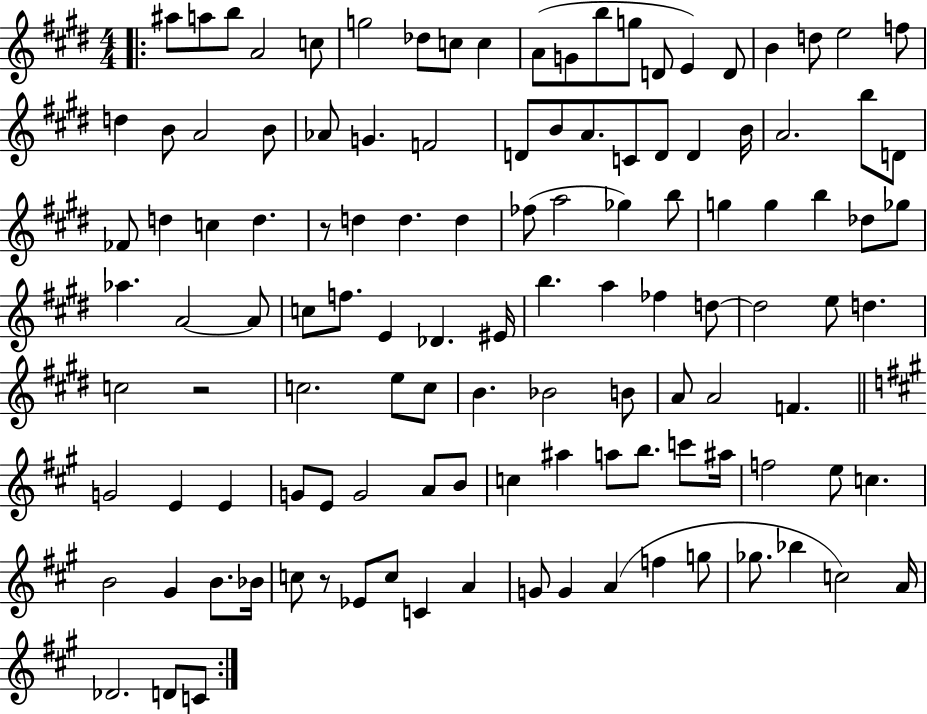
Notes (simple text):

A#5/e A5/e B5/e A4/h C5/e G5/h Db5/e C5/e C5/q A4/e G4/e B5/e G5/e D4/e E4/q D4/e B4/q D5/e E5/h F5/e D5/q B4/e A4/h B4/e Ab4/e G4/q. F4/h D4/e B4/e A4/e. C4/e D4/e D4/q B4/s A4/h. B5/e D4/e Fb4/e D5/q C5/q D5/q. R/e D5/q D5/q. D5/q Fb5/e A5/h Gb5/q B5/e G5/q G5/q B5/q Db5/e Gb5/e Ab5/q. A4/h A4/e C5/e F5/e. E4/q Db4/q. E#4/s B5/q. A5/q Fb5/q D5/e D5/h E5/e D5/q. C5/h R/h C5/h. E5/e C5/e B4/q. Bb4/h B4/e A4/e A4/h F4/q. G4/h E4/q E4/q G4/e E4/e G4/h A4/e B4/e C5/q A#5/q A5/e B5/e. C6/e A#5/s F5/h E5/e C5/q. B4/h G#4/q B4/e. Bb4/s C5/e R/e Eb4/e C5/e C4/q A4/q G4/e G4/q A4/q F5/q G5/e Gb5/e. Bb5/q C5/h A4/s Db4/h. D4/e C4/e